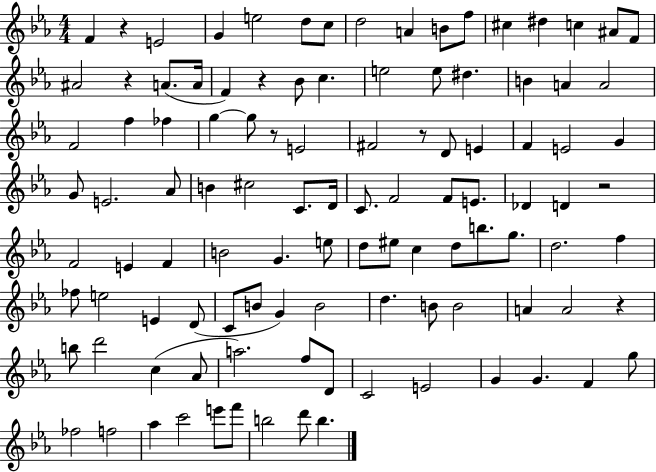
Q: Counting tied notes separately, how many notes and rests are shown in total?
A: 108